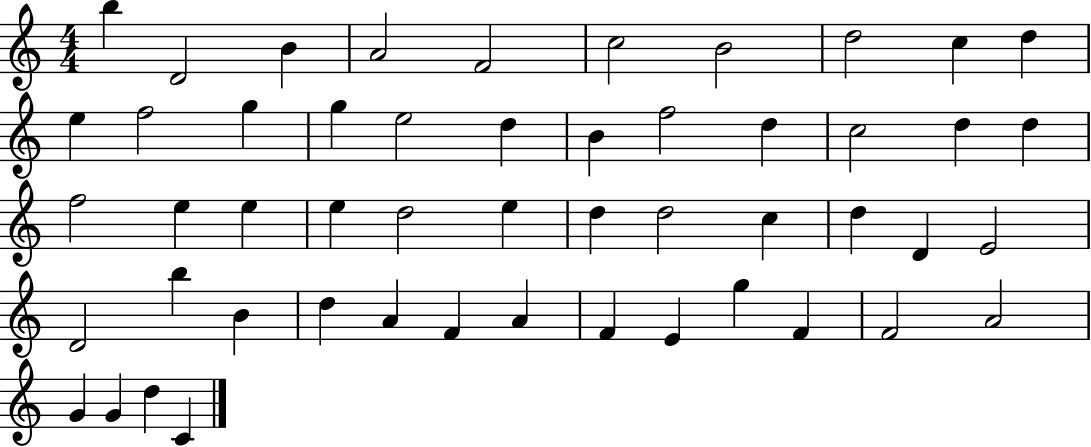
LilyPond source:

{
  \clef treble
  \numericTimeSignature
  \time 4/4
  \key c \major
  b''4 d'2 b'4 | a'2 f'2 | c''2 b'2 | d''2 c''4 d''4 | \break e''4 f''2 g''4 | g''4 e''2 d''4 | b'4 f''2 d''4 | c''2 d''4 d''4 | \break f''2 e''4 e''4 | e''4 d''2 e''4 | d''4 d''2 c''4 | d''4 d'4 e'2 | \break d'2 b''4 b'4 | d''4 a'4 f'4 a'4 | f'4 e'4 g''4 f'4 | f'2 a'2 | \break g'4 g'4 d''4 c'4 | \bar "|."
}